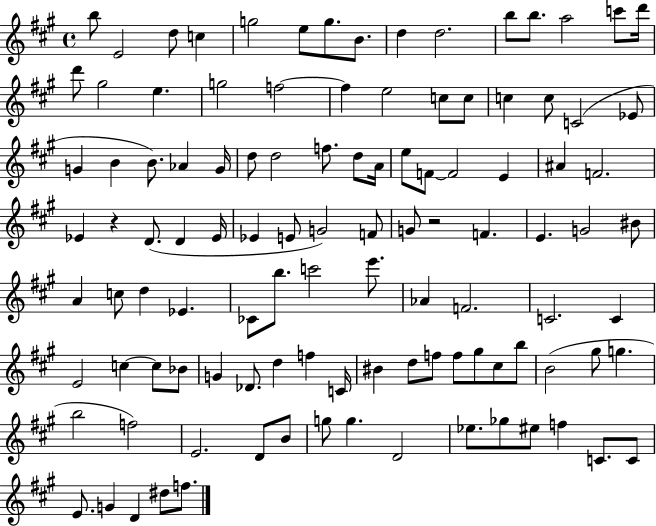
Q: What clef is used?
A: treble